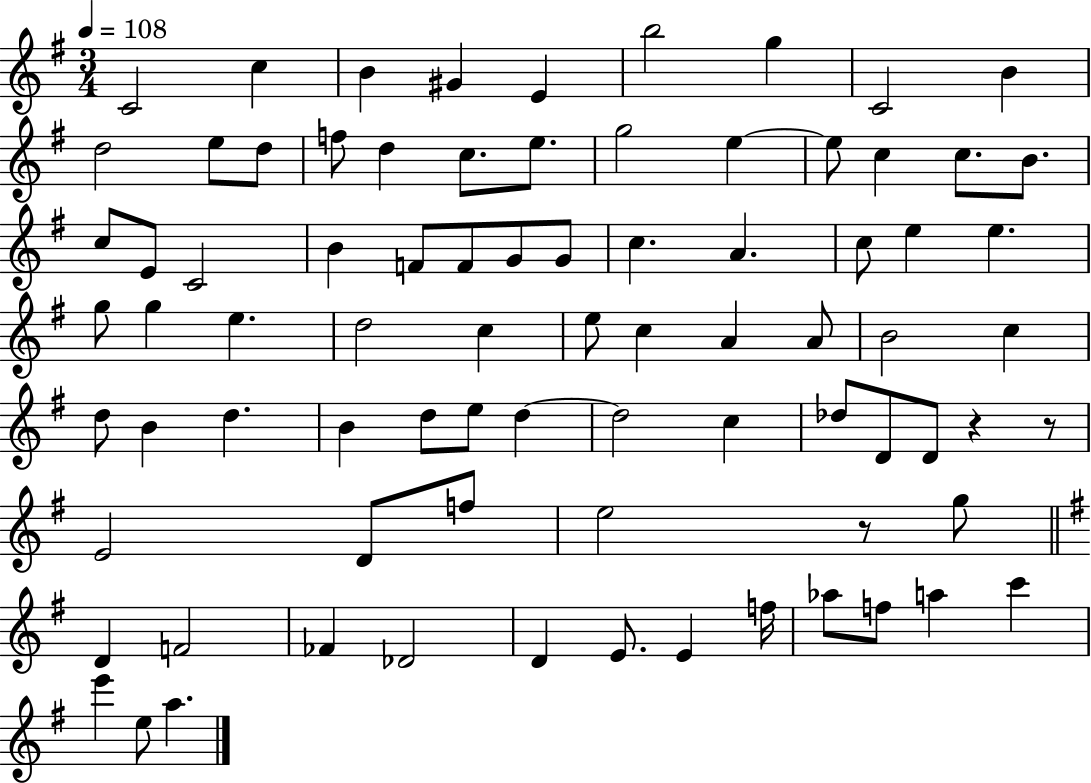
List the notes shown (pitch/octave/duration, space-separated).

C4/h C5/q B4/q G#4/q E4/q B5/h G5/q C4/h B4/q D5/h E5/e D5/e F5/e D5/q C5/e. E5/e. G5/h E5/q E5/e C5/q C5/e. B4/e. C5/e E4/e C4/h B4/q F4/e F4/e G4/e G4/e C5/q. A4/q. C5/e E5/q E5/q. G5/e G5/q E5/q. D5/h C5/q E5/e C5/q A4/q A4/e B4/h C5/q D5/e B4/q D5/q. B4/q D5/e E5/e D5/q D5/h C5/q Db5/e D4/e D4/e R/q R/e E4/h D4/e F5/e E5/h R/e G5/e D4/q F4/h Fb4/q Db4/h D4/q E4/e. E4/q F5/s Ab5/e F5/e A5/q C6/q E6/q E5/e A5/q.